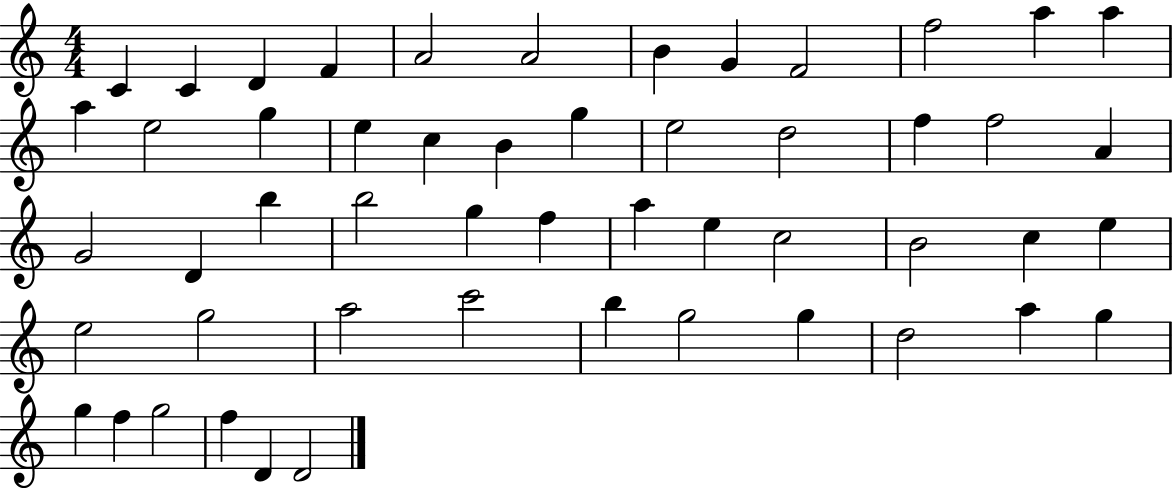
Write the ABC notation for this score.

X:1
T:
M:4/4
L:1/8
K:C
C2 C2 D2 F2 | A4 A4 | B2 G2 F4 | f4 a2 a2 |
a2 e4 g2 | e2 c2 B2 g2 | e4 d4 | f2 f4 A2 |
G4 D2 b2 | b4 g2 f2 | a2 e2 c4 | B4 c2 e2 |
e4 g4 | a4 c'4 | b2 g4 g2 | d4 a2 g2 |
g2 f2 g4 | f2 D2 D4 |]